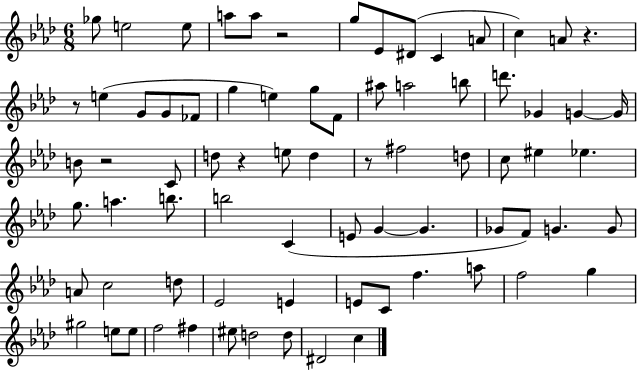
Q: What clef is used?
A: treble